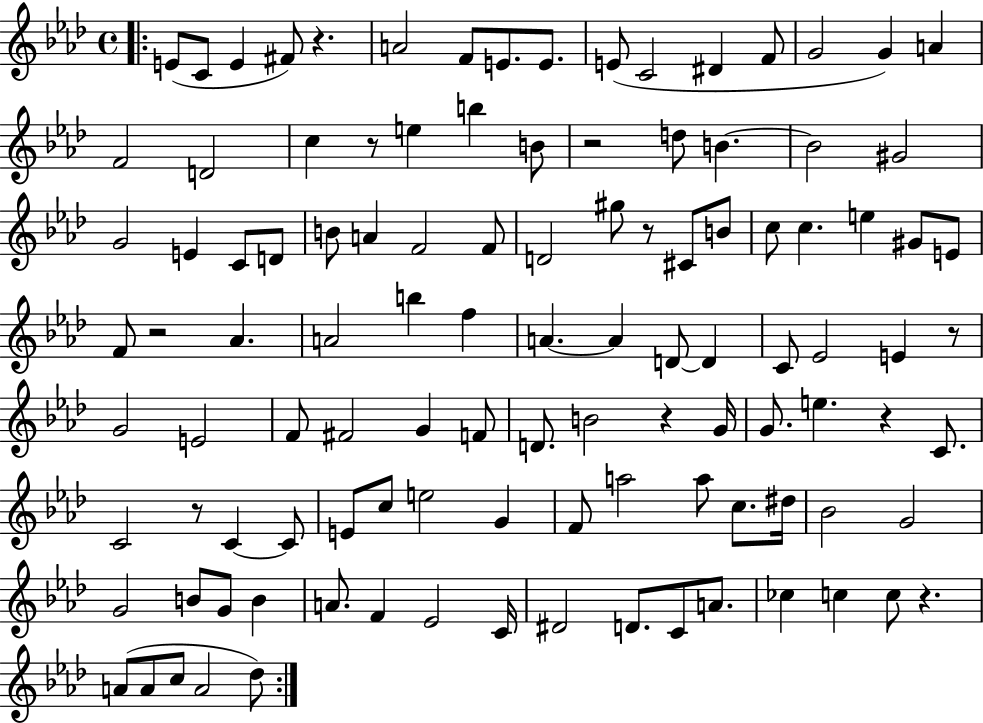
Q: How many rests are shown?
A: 10